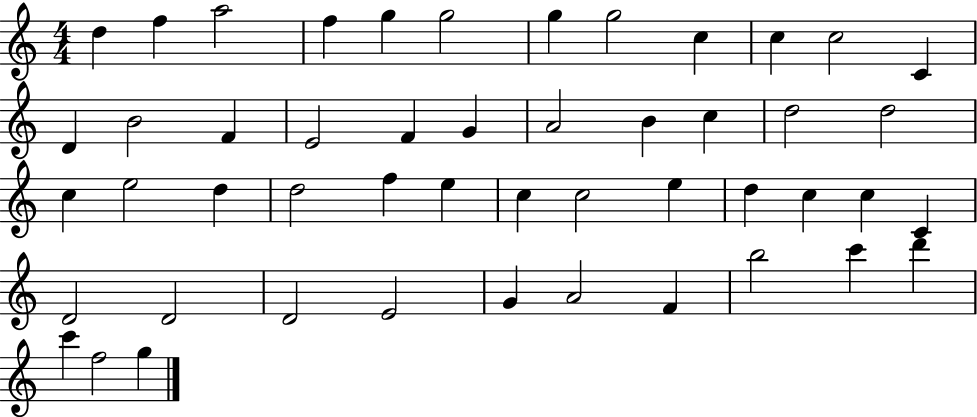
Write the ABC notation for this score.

X:1
T:
M:4/4
L:1/8
K:C
d2 f2 a4 | f2 g2 g4 | g2 g4 c2 | c2 c4 C2 |
D2 B4 F2 | E4 F2 G2 | A4 B2 c2 | d4 d4 |
c2 e4 d2 | d4 f2 e2 | c2 c4 e2 | d2 c2 c2 C2 |
D4 D4 | D4 E4 | G2 A4 F2 | b4 c'2 d'2 |
c'2 f4 g2 |]